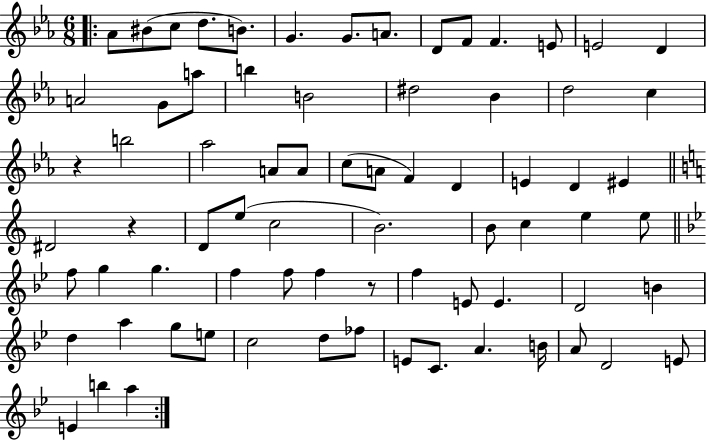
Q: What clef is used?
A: treble